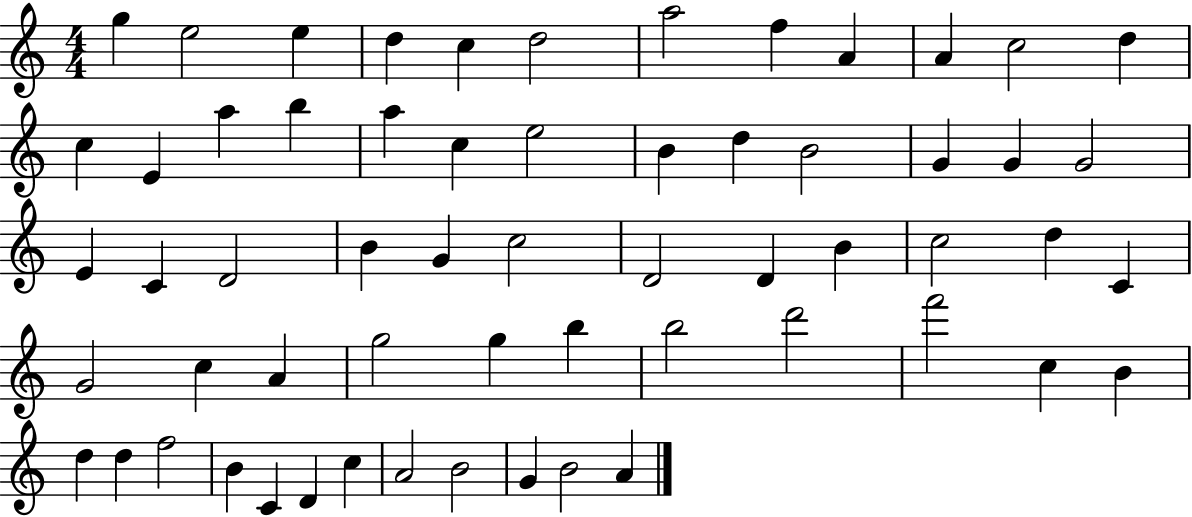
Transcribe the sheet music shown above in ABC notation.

X:1
T:
M:4/4
L:1/8
K:C
g2 e4 e2 | d2 c2 d4 | a4 f2 A2 | A2 c4 d2 |
c2 E2 a2 b2 | a2 c2 e4 | B2 d2 B4 | G2 G2 G4 |
E2 C2 D4 | B2 G2 c4 | D4 D2 B2 | c4 d2 C2 |
G4 c2 A2 | g4 g2 b2 | b4 d'4 | f'4 c2 B2 |
d2 d2 f4 | B2 C2 D2 c2 | A4 B4 | G2 B4 A2 |]